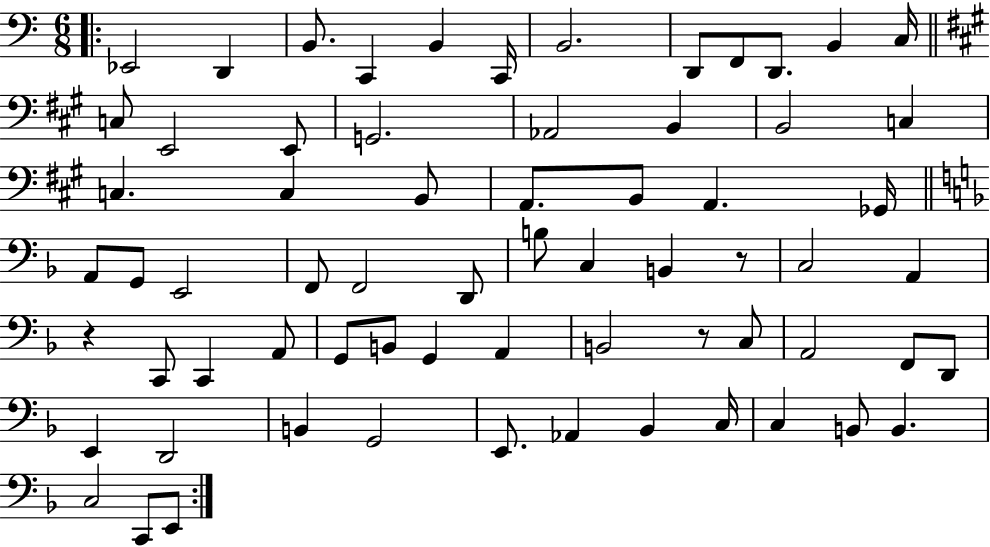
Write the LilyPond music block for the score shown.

{
  \clef bass
  \numericTimeSignature
  \time 6/8
  \key c \major
  \repeat volta 2 { \bar ".|:" ees,2 d,4 | b,8. c,4 b,4 c,16 | b,2. | d,8 f,8 d,8. b,4 c16 | \break \bar "||" \break \key a \major c8 e,2 e,8 | g,2. | aes,2 b,4 | b,2 c4 | \break c4. c4 b,8 | a,8. b,8 a,4. ges,16 | \bar "||" \break \key f \major a,8 g,8 e,2 | f,8 f,2 d,8 | b8 c4 b,4 r8 | c2 a,4 | \break r4 c,8 c,4 a,8 | g,8 b,8 g,4 a,4 | b,2 r8 c8 | a,2 f,8 d,8 | \break e,4 d,2 | b,4 g,2 | e,8. aes,4 bes,4 c16 | c4 b,8 b,4. | \break c2 c,8 e,8 | }
}